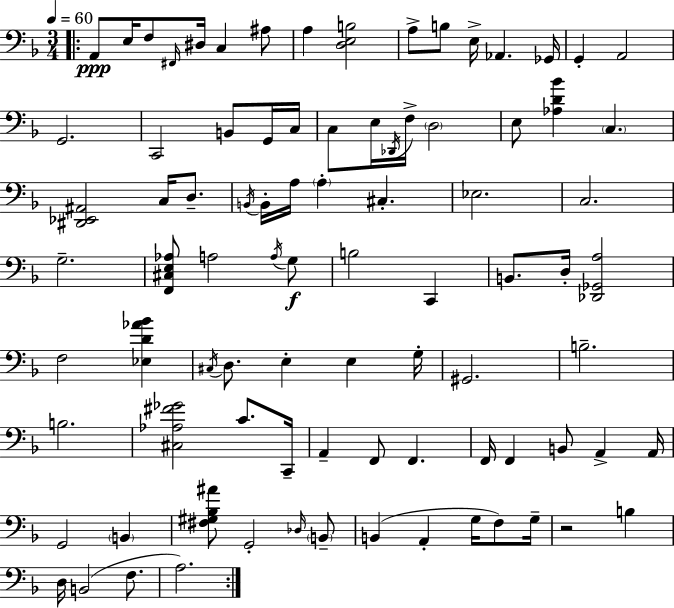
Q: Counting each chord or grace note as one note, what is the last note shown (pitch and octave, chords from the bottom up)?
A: A3